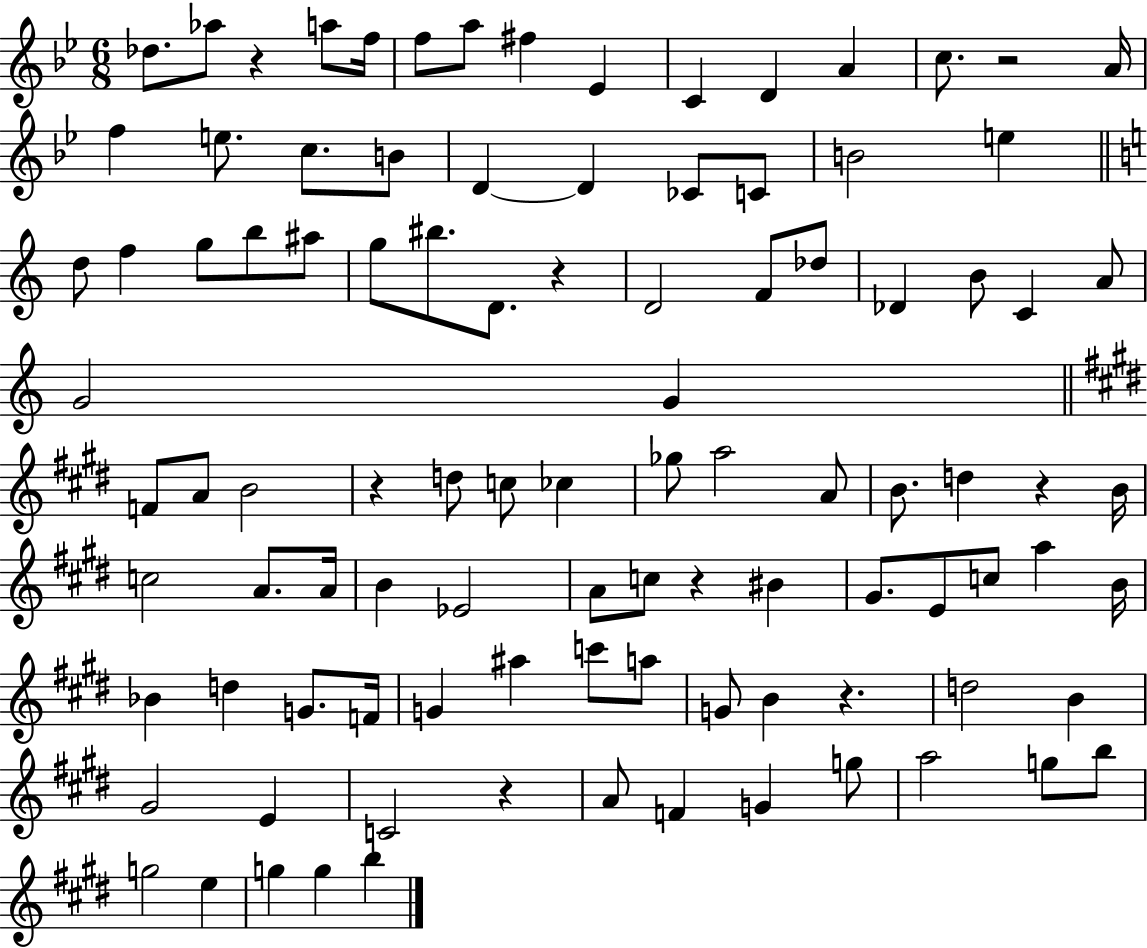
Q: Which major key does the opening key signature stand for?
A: Bb major